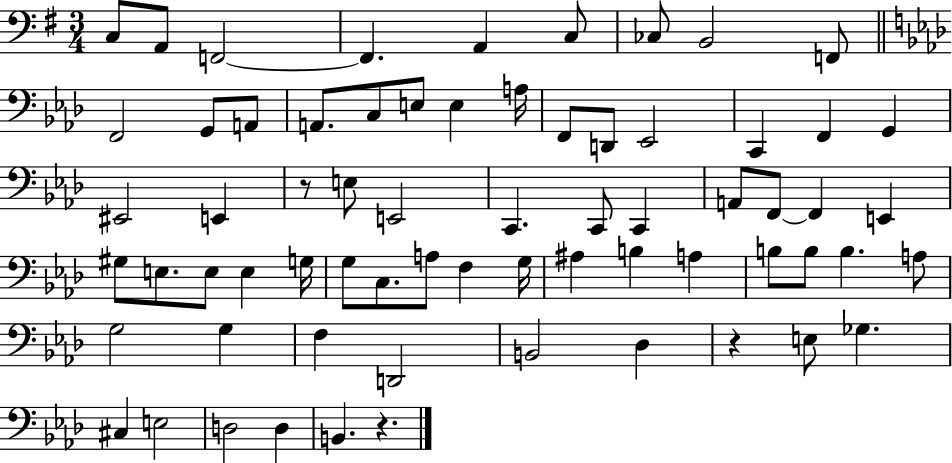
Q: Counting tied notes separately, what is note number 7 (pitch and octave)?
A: Cb3